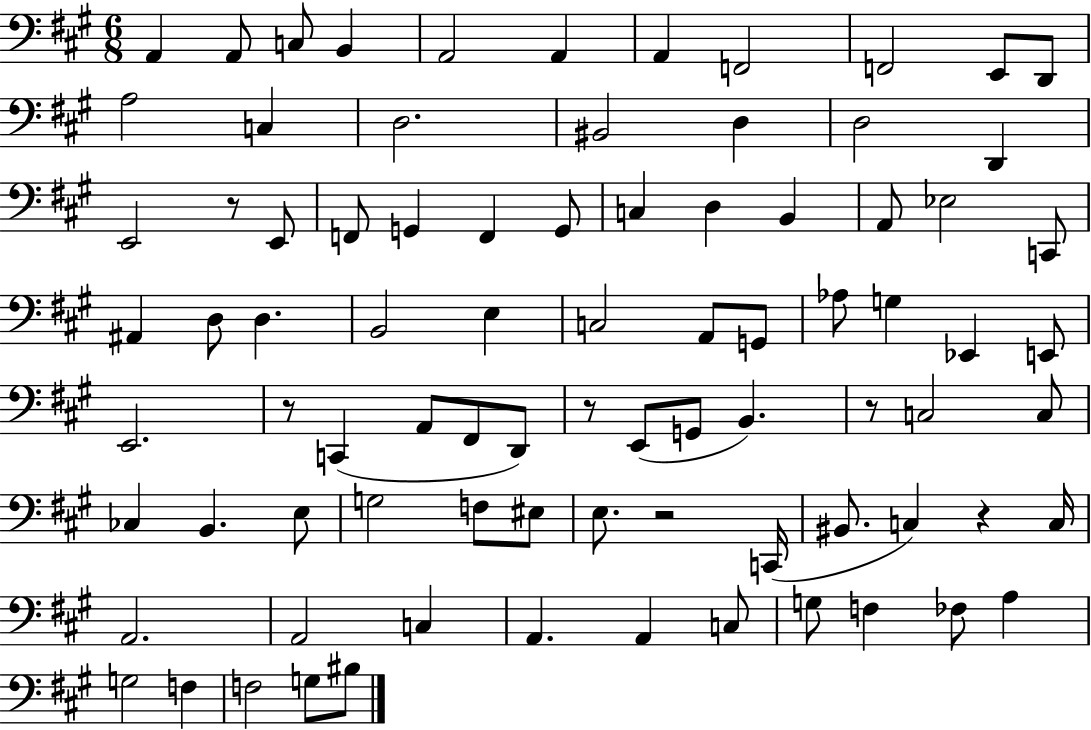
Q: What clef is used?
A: bass